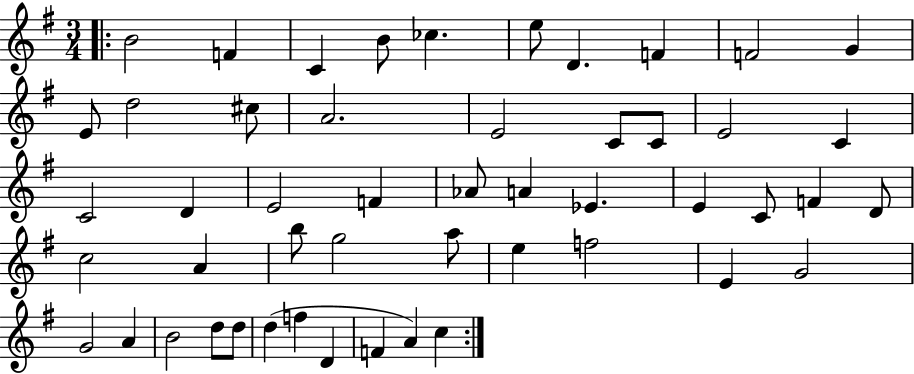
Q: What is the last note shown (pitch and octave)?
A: C5